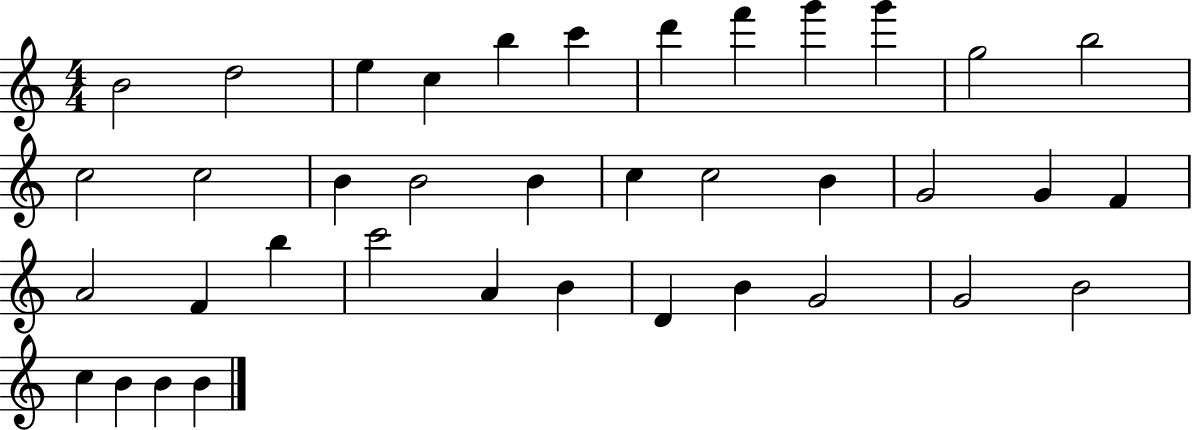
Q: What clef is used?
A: treble